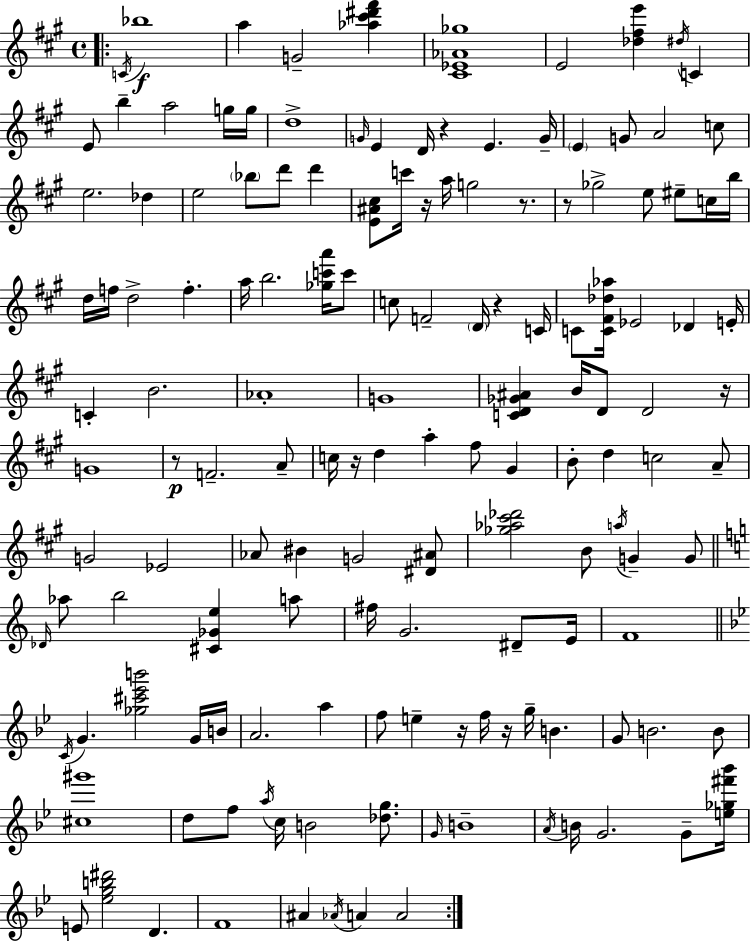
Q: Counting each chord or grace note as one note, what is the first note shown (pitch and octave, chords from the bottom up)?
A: C4